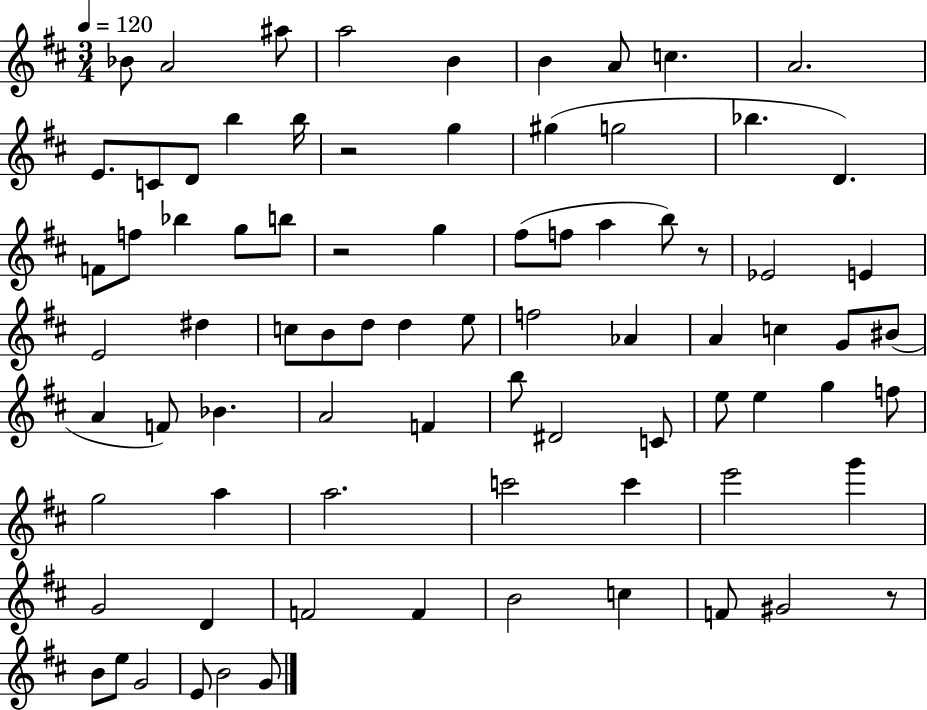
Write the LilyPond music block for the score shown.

{
  \clef treble
  \numericTimeSignature
  \time 3/4
  \key d \major
  \tempo 4 = 120
  bes'8 a'2 ais''8 | a''2 b'4 | b'4 a'8 c''4. | a'2. | \break e'8. c'8 d'8 b''4 b''16 | r2 g''4 | gis''4( g''2 | bes''4. d'4.) | \break f'8 f''8 bes''4 g''8 b''8 | r2 g''4 | fis''8( f''8 a''4 b''8) r8 | ees'2 e'4 | \break e'2 dis''4 | c''8 b'8 d''8 d''4 e''8 | f''2 aes'4 | a'4 c''4 g'8 bis'8( | \break a'4 f'8) bes'4. | a'2 f'4 | b''8 dis'2 c'8 | e''8 e''4 g''4 f''8 | \break g''2 a''4 | a''2. | c'''2 c'''4 | e'''2 g'''4 | \break g'2 d'4 | f'2 f'4 | b'2 c''4 | f'8 gis'2 r8 | \break b'8 e''8 g'2 | e'8 b'2 g'8 | \bar "|."
}